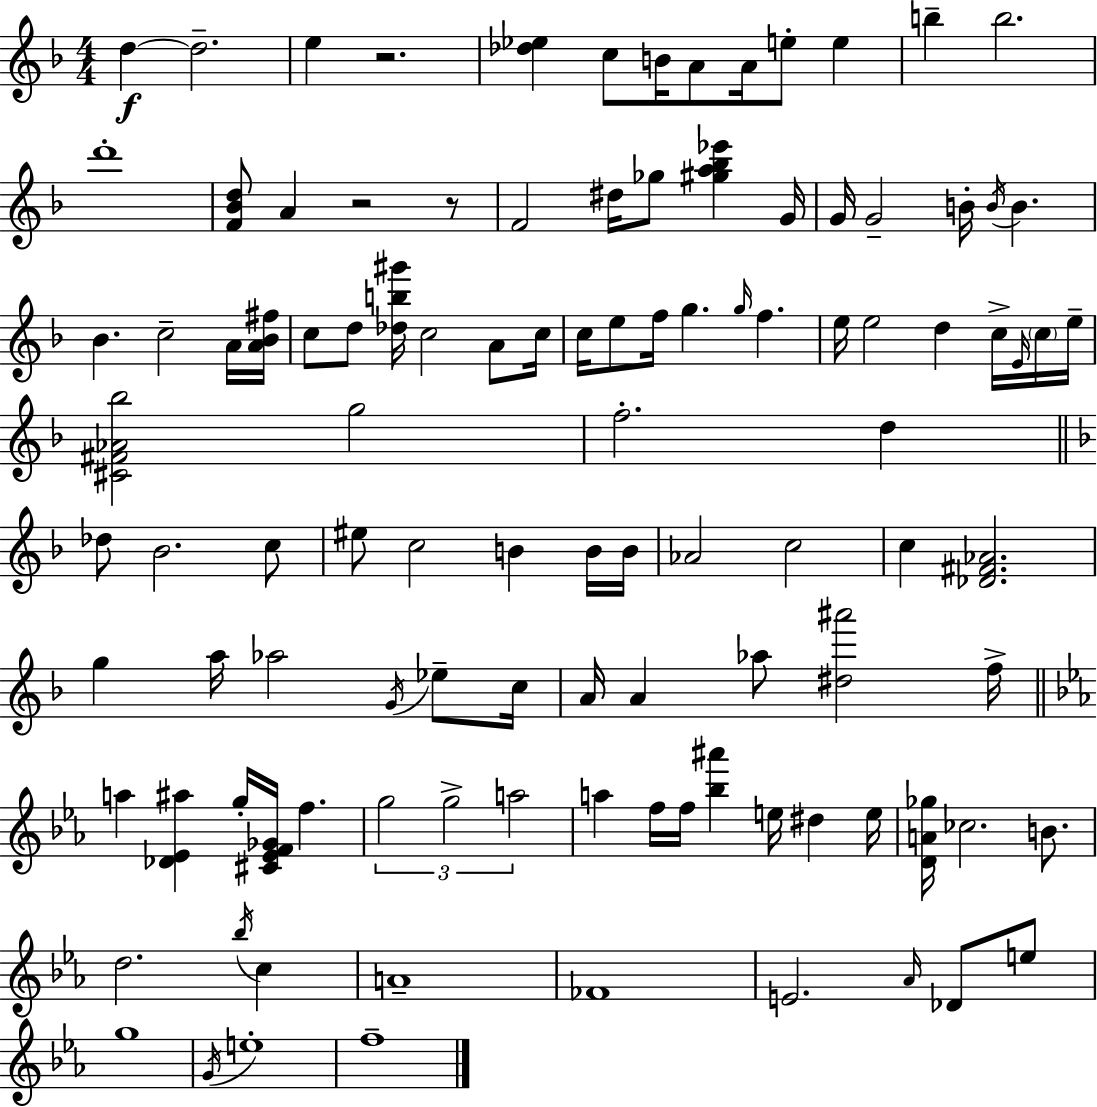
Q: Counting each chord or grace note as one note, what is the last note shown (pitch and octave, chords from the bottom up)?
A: F5